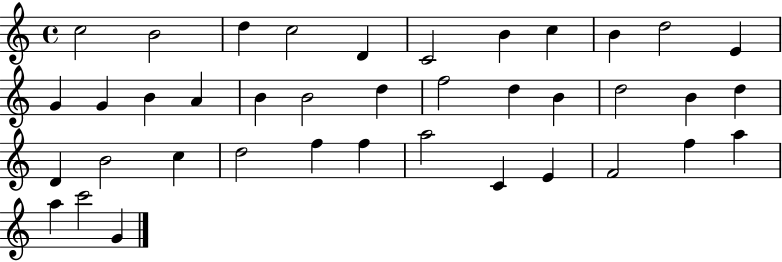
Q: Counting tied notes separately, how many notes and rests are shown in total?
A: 39